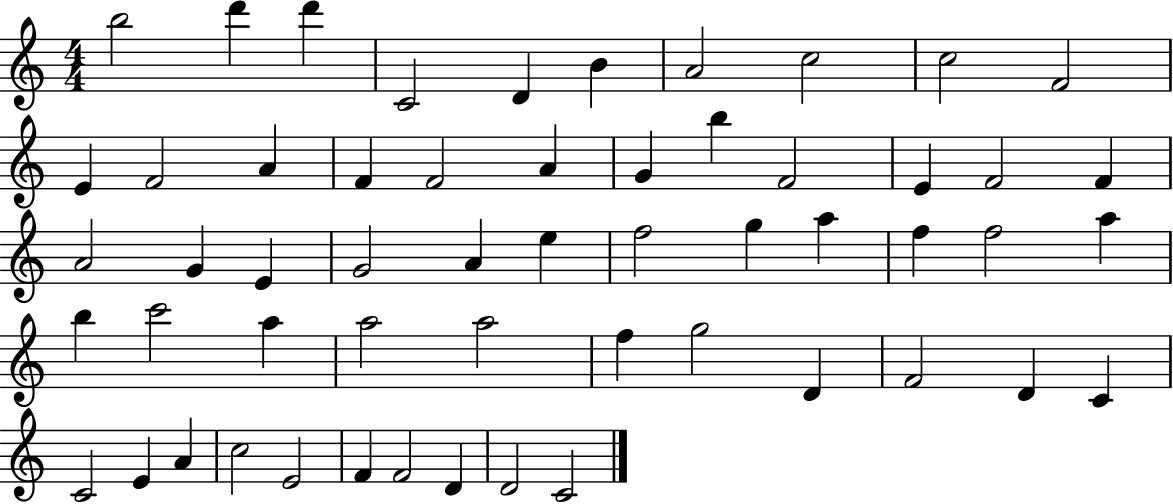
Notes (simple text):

B5/h D6/q D6/q C4/h D4/q B4/q A4/h C5/h C5/h F4/h E4/q F4/h A4/q F4/q F4/h A4/q G4/q B5/q F4/h E4/q F4/h F4/q A4/h G4/q E4/q G4/h A4/q E5/q F5/h G5/q A5/q F5/q F5/h A5/q B5/q C6/h A5/q A5/h A5/h F5/q G5/h D4/q F4/h D4/q C4/q C4/h E4/q A4/q C5/h E4/h F4/q F4/h D4/q D4/h C4/h